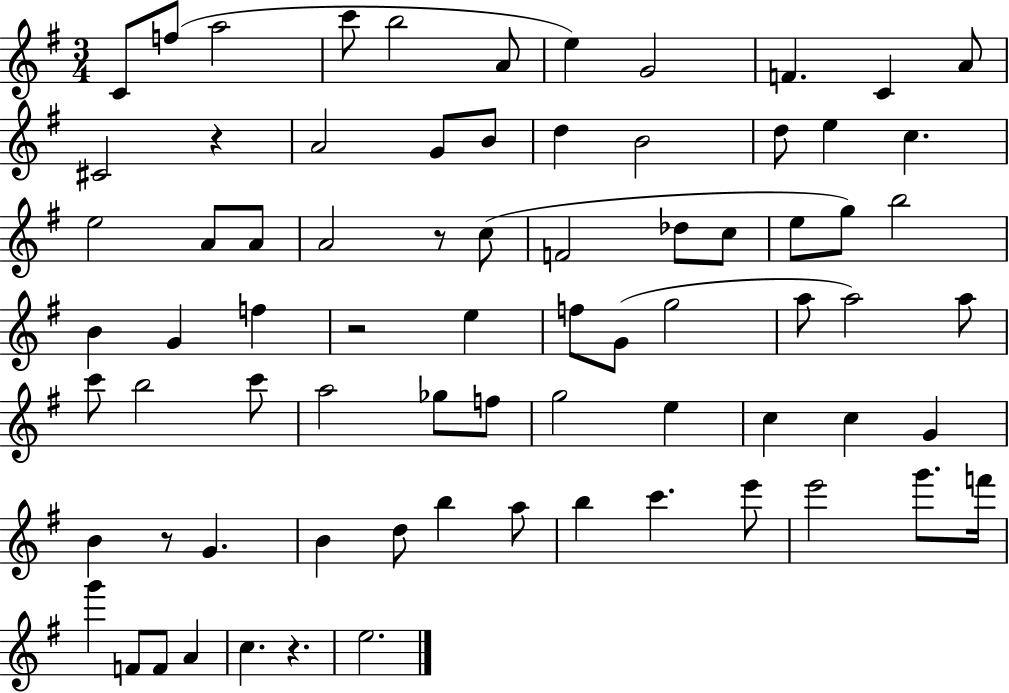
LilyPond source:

{
  \clef treble
  \numericTimeSignature
  \time 3/4
  \key g \major
  c'8 f''8( a''2 | c'''8 b''2 a'8 | e''4) g'2 | f'4. c'4 a'8 | \break cis'2 r4 | a'2 g'8 b'8 | d''4 b'2 | d''8 e''4 c''4. | \break e''2 a'8 a'8 | a'2 r8 c''8( | f'2 des''8 c''8 | e''8 g''8) b''2 | \break b'4 g'4 f''4 | r2 e''4 | f''8 g'8( g''2 | a''8 a''2) a''8 | \break c'''8 b''2 c'''8 | a''2 ges''8 f''8 | g''2 e''4 | c''4 c''4 g'4 | \break b'4 r8 g'4. | b'4 d''8 b''4 a''8 | b''4 c'''4. e'''8 | e'''2 g'''8. f'''16 | \break g'''4 f'8 f'8 a'4 | c''4. r4. | e''2. | \bar "|."
}